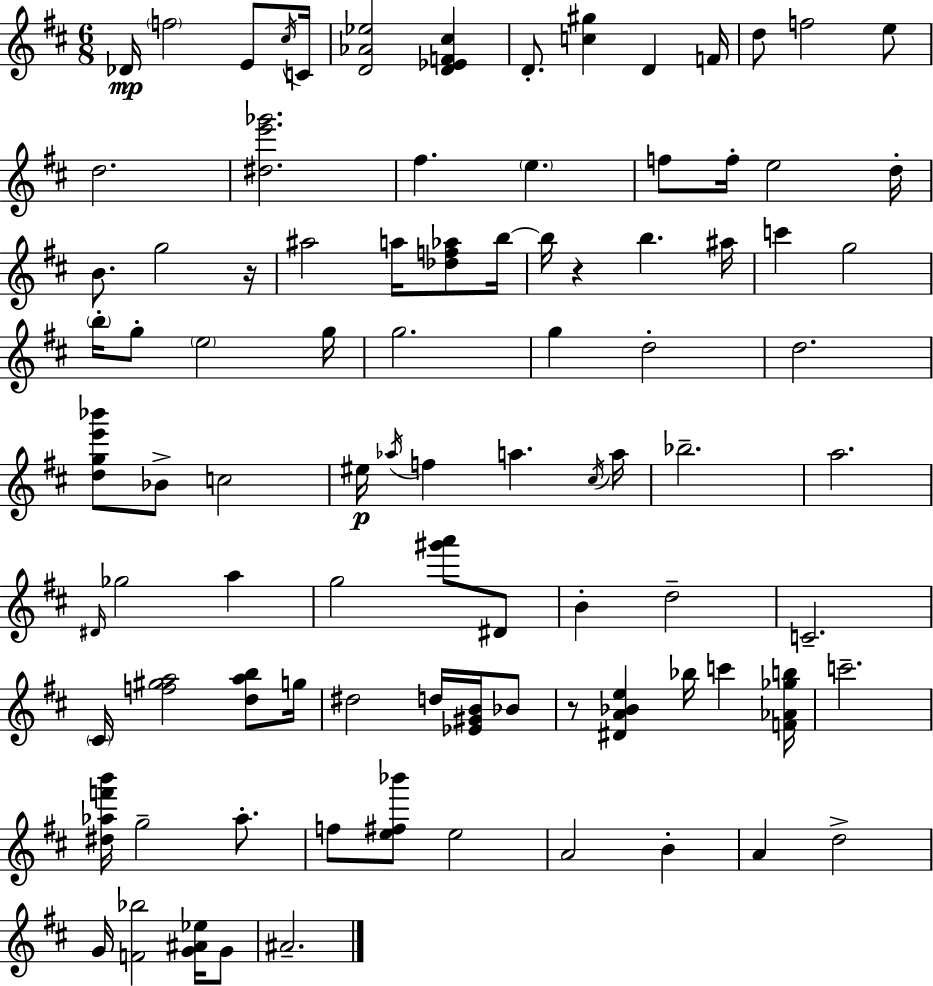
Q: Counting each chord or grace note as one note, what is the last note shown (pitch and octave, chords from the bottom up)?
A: A#4